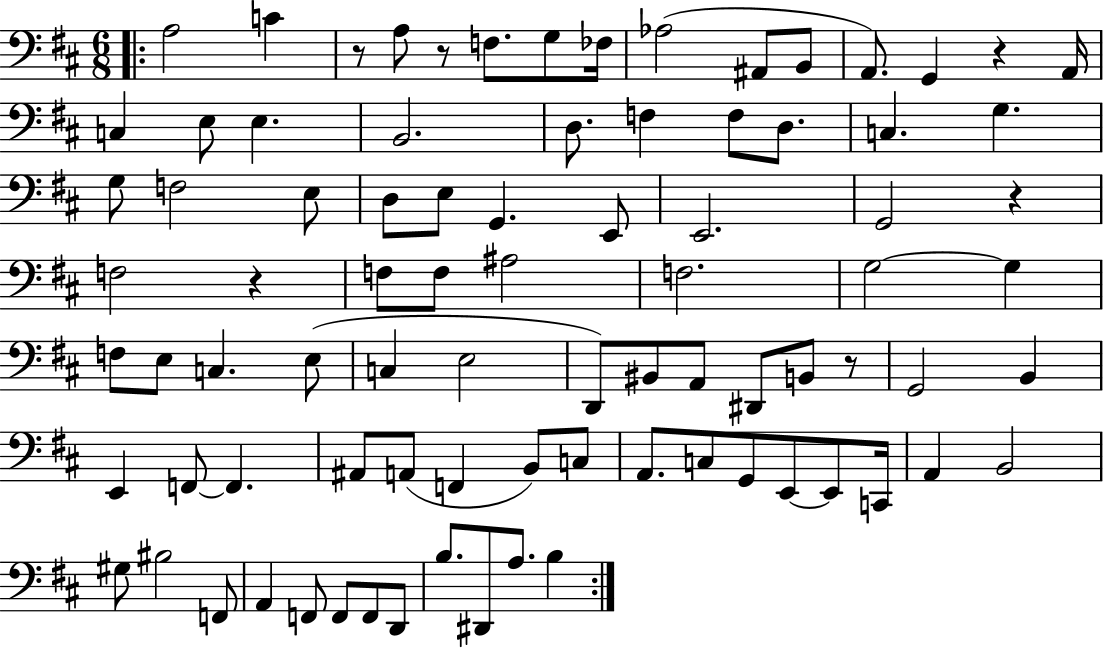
X:1
T:
M:6/8
L:1/8
K:D clef=bass
|: A,4 =C2 | z A, z =F,3/2 G, _F,/2 | (_A,4 ^A,, B,, | A,,3/2) G,,2 z2 A,,/2 |
=C,2 E, E,3 | B,,6 | D,3/2 =F,2 =F, D,3/2 | =C,3 G,3 |
G, =F,4 E, | D, E, G,,3 E,, | E,,6 | G,,4 z2 |
=F,4 z2 | =F, =F, ^A,4 | =F,6 | G,4- G,2 |
=F, E, =C,3 (E, | =C,2 E,4 | D,,) ^B,, A,, ^D,, =B,, z | G,,4 B,,2 |
E,,2 =F,,- =F,,3 | ^A,, (=A,, =F,,2 B,,) =C, | A,,3/2 =C, G,, E,,- E,, =C,,/2 | A,,2 B,,4 |
^G, ^B,4 =F,, | A,,2 =F,, =F,, =F,, D,, | B,3/2 ^D,, A,3/2 B,2 :|